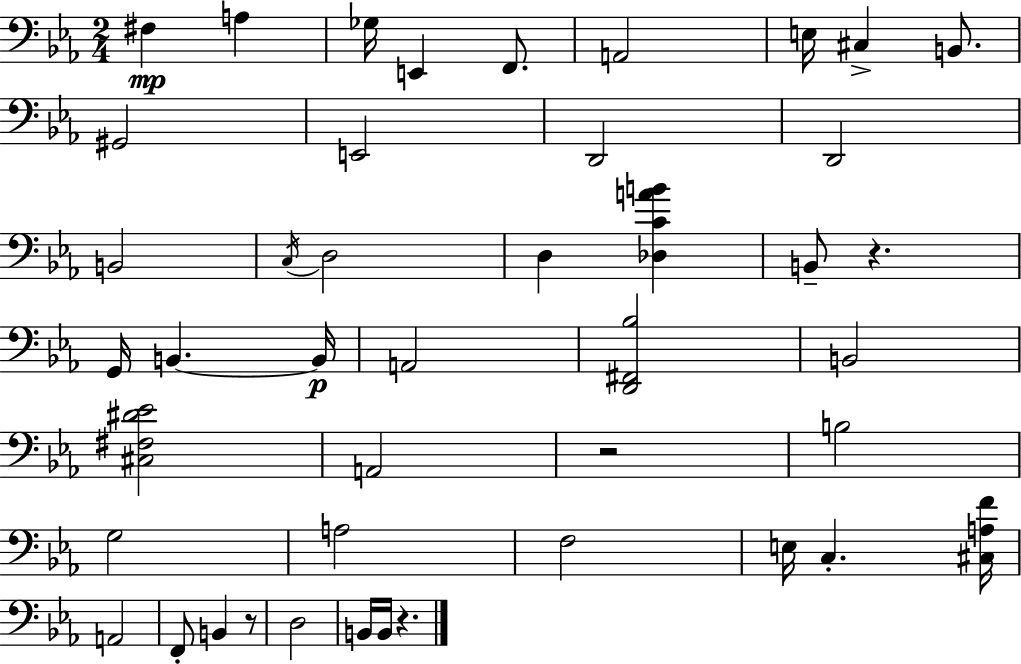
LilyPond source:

{
  \clef bass
  \numericTimeSignature
  \time 2/4
  \key ees \major
  fis4\mp a4 | ges16 e,4 f,8. | a,2 | e16 cis4-> b,8. | \break gis,2 | e,2 | d,2 | d,2 | \break b,2 | \acciaccatura { c16 } d2 | d4 <des c' a' b'>4 | b,8-- r4. | \break g,16 b,4.~ b,16\p | a,2 | <d, fis, bes>2 | b,2 | \break <cis fis dis' ees'>2 | a,2 | r2 | b2 | \break g2 | a2 | f2 | e16 c4.-. <cis a f'>16 | \break a,2 | f,8-. b,4 r8 | d2 | b,16 b,16 r4. | \break \bar "|."
}